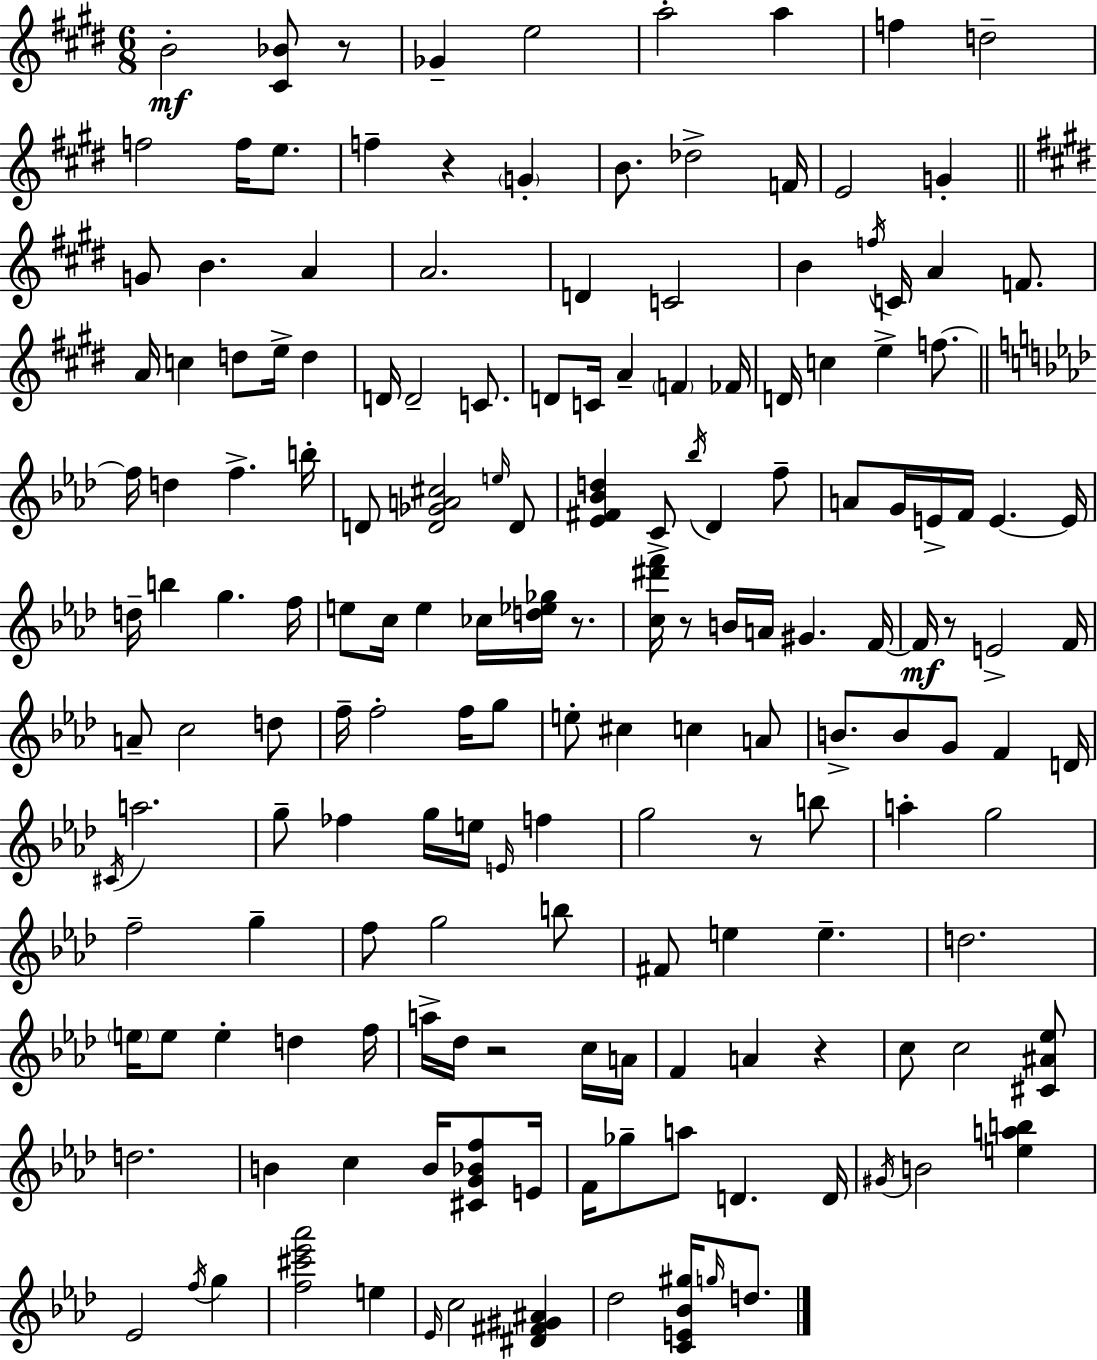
X:1
T:
M:6/8
L:1/8
K:E
!mf!.B4 [C_B] z | !tenuto!_G2 e4 | .a4 a2 | =f2 !tenuto!=d4 |
=f4 =f/2 e3/2 | !tenuto!=f2 z2 .=G2 | B3/2 !accent!_d4 =F/2 | E4 .=G2 ||
K:E
=G B3 A2 | A6 | =D2 =C4 | B2 {/=f/2} =C/2 A2 =F3/2 |
A/2 =c2 =d !accent!e/2 =d2 | =D/2 !tenuto!=D4 =C3/2 | =D =C/2 !tenuto!A2 =F2 _F/2 | =D/2 =c2 !accent!e2 =f3/2- ||
K:Ab
f/2 =d2 !accent!f3 .=b/2 | =D [=D_G=A^c]4 {=e/2} =D | [E^FB=d]2 !accent!C {/b/2} _D2 !tenuto!=f | =A G/2 !accent!=E/2 F/2 =E3- =E/2 |
!tenuto!=d/2 =b2 g3 f/2 | =e c/2 =e2 _c/2 [=d_e_g]/2 z3/2 | [c^d'f']/2 z =B/2 =A/2 ^G3 F/2- | !mf!F/2 z !accent!=E4 F/2 |
!tenuto!=A c4 =d | !tenuto!f/2 .f4 f/2 g | .=e ^c2 =c2 =A | !accent!=B3/2 =B G F2 =D/2 |
{/^C/2} =a6 | !tenuto!g _f2 g/2 =e/2 {=E/2} =f2 | g4 z =b | .=a2 g4 |
!tenuto!f4 !tenuto!g2 | f g4 =b | ^F =e2 !tenuto!=e3 | =d6 |
=e/2 =e .=e2 =d2 f/2 | !accent!=a/2 d/2 z4 c/2 =A/2 | F2 =A2 z2 | c c4 [^C^Ae] |
=d6 | =B2 c2 =B/2 [^CG_Bf] =E/2 | F/2 !tenuto!_g =a =D3 =D/2 | {/^G/2} =B4 [=e=a=b]2 |
E4 {/f/2} g2 | [f^c'e'a']4 =e2 | {E/2} c4 [^D^F^G^A]2 | d4 [C=EB^g]/2 {=g/2} =d3/2 |]